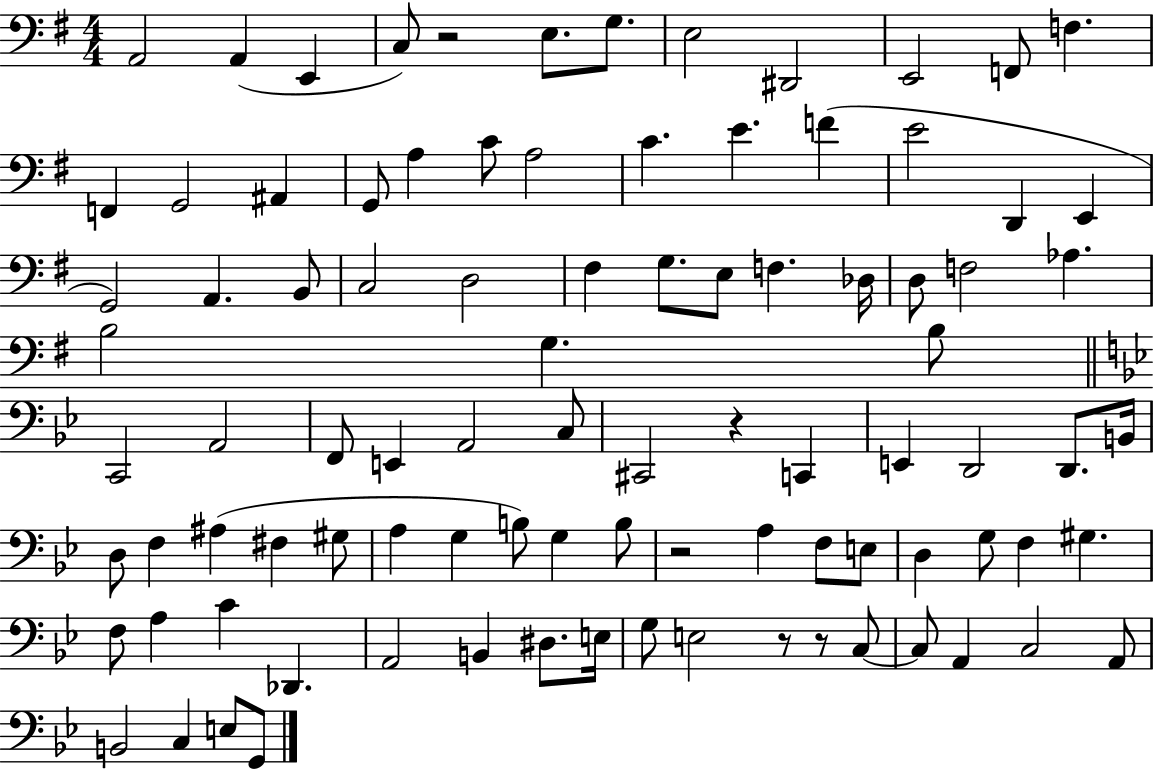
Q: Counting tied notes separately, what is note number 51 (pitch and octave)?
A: D2